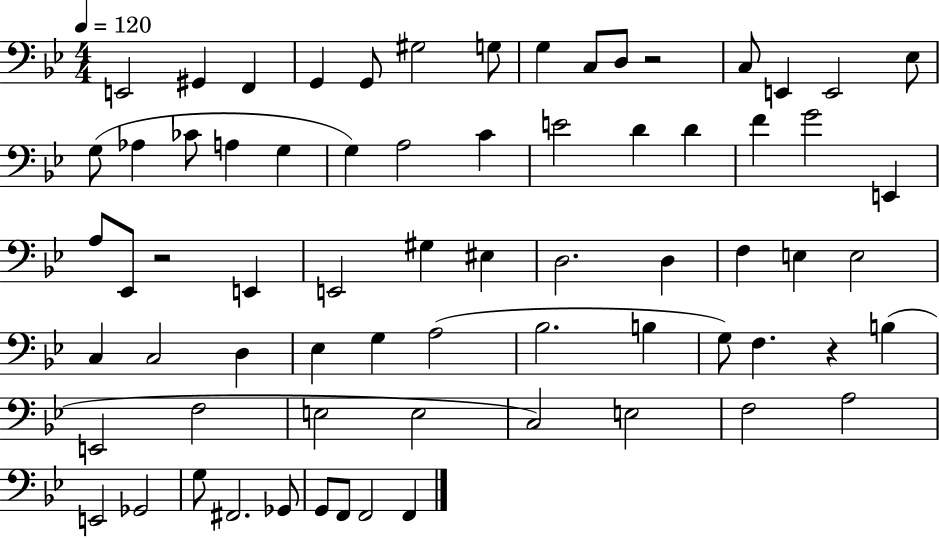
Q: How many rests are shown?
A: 3